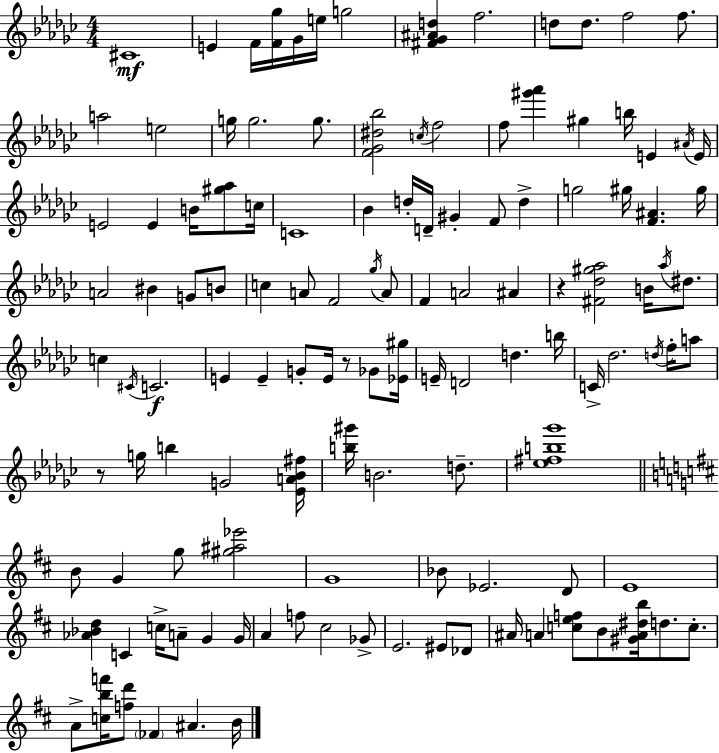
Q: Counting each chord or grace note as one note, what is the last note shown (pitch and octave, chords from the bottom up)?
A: B4